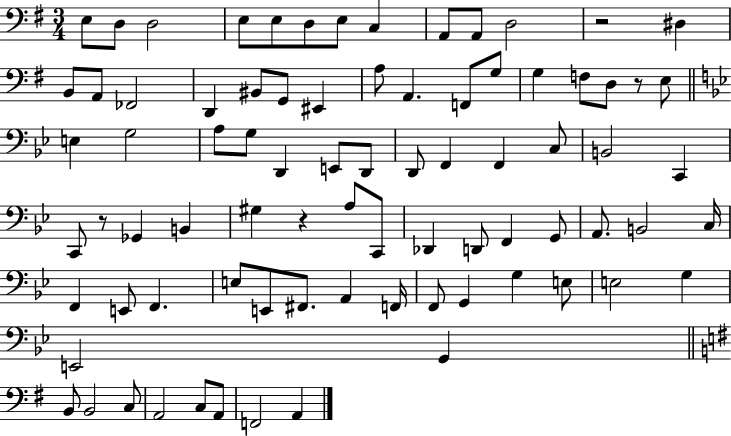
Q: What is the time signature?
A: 3/4